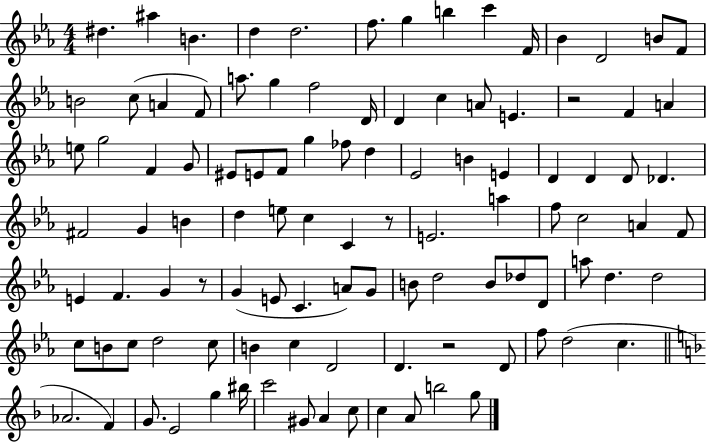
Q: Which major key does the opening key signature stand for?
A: Eb major